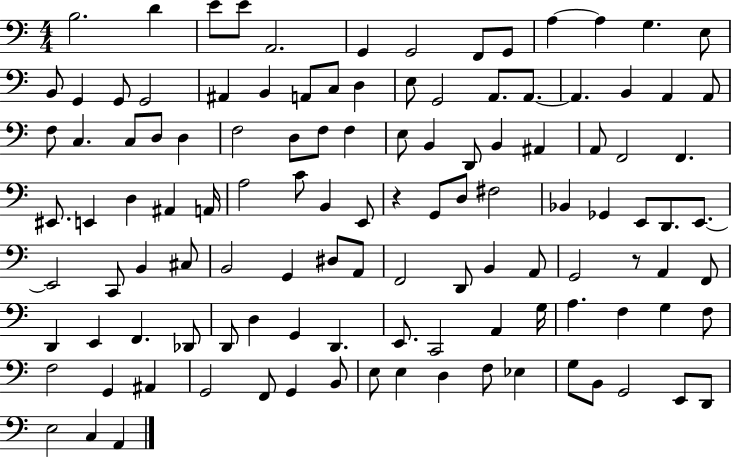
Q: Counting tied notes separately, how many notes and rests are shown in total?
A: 117